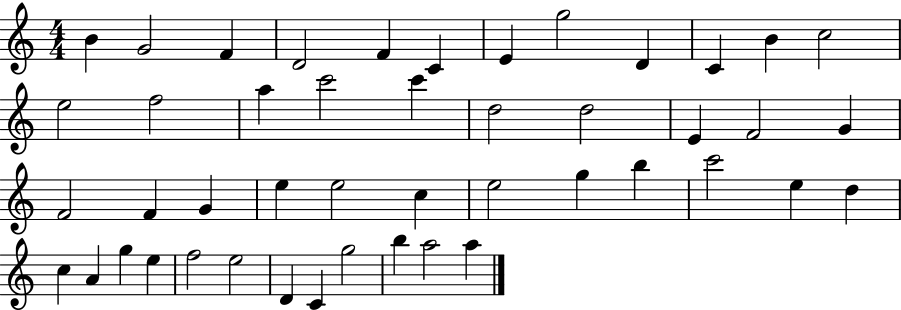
B4/q G4/h F4/q D4/h F4/q C4/q E4/q G5/h D4/q C4/q B4/q C5/h E5/h F5/h A5/q C6/h C6/q D5/h D5/h E4/q F4/h G4/q F4/h F4/q G4/q E5/q E5/h C5/q E5/h G5/q B5/q C6/h E5/q D5/q C5/q A4/q G5/q E5/q F5/h E5/h D4/q C4/q G5/h B5/q A5/h A5/q